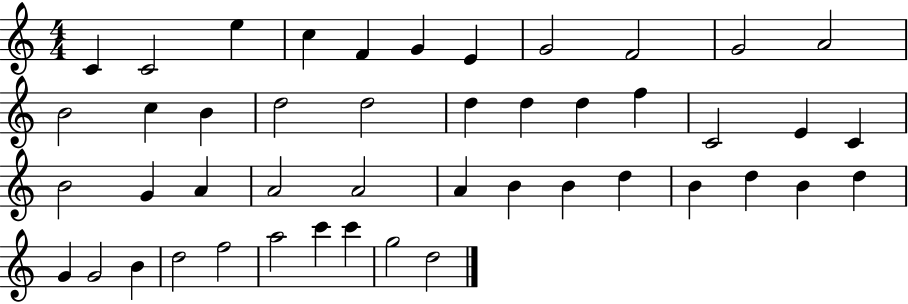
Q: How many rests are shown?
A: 0